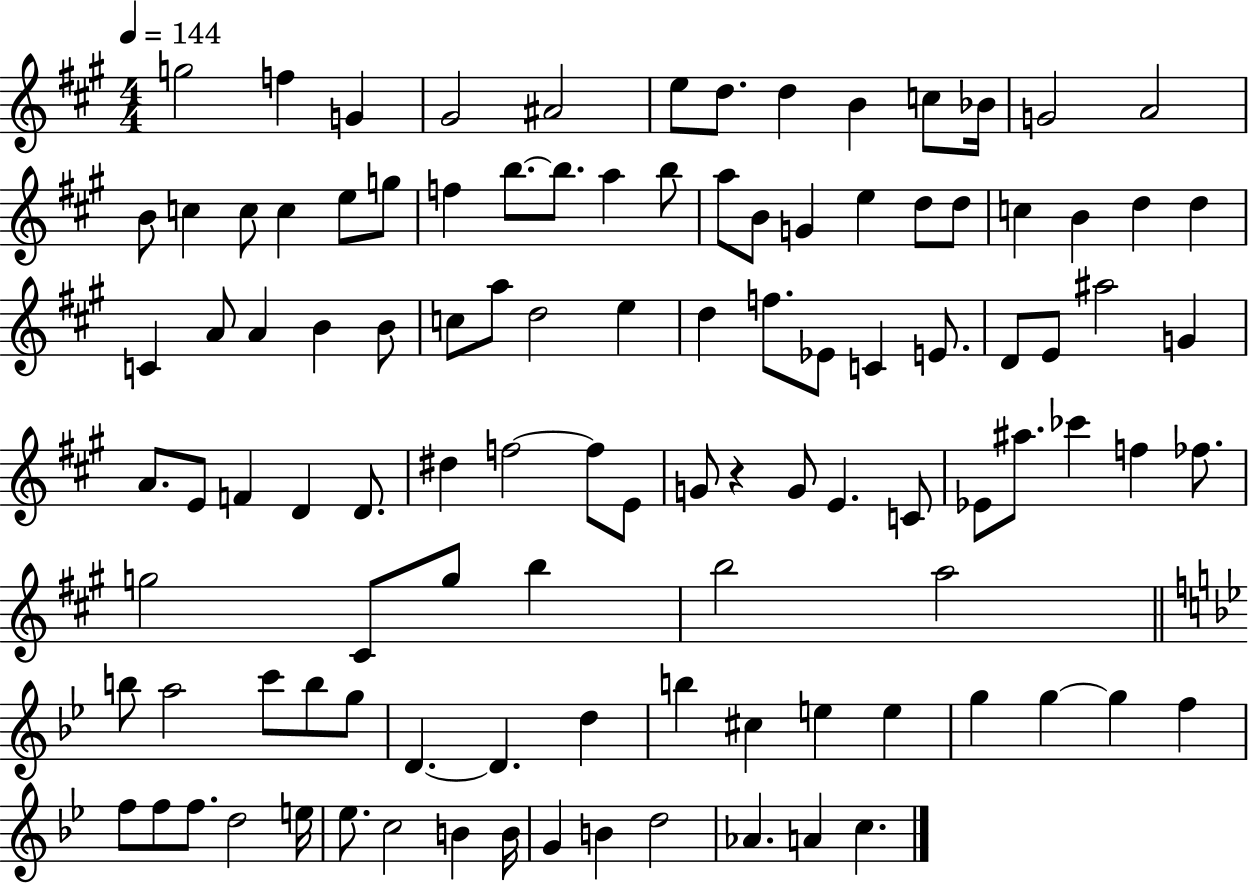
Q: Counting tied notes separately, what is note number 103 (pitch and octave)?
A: B4